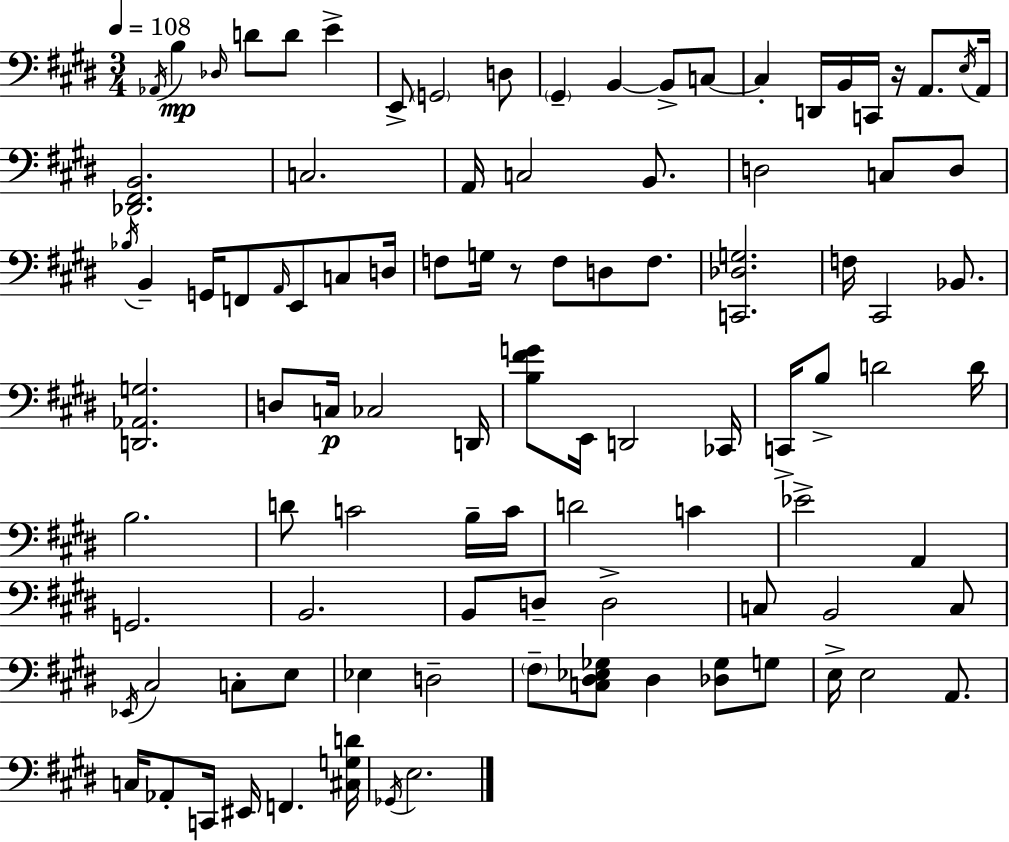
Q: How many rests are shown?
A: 2